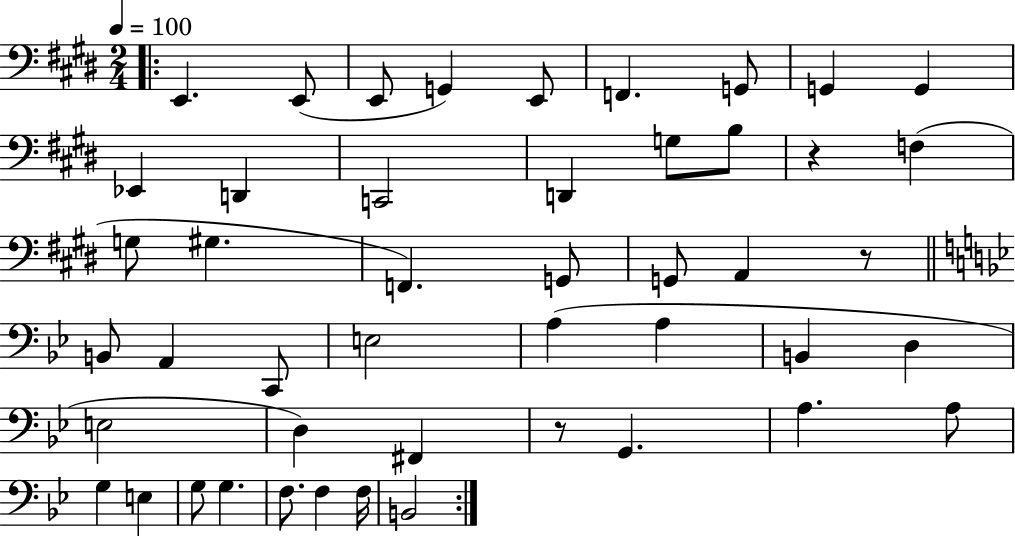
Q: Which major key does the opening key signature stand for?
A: E major